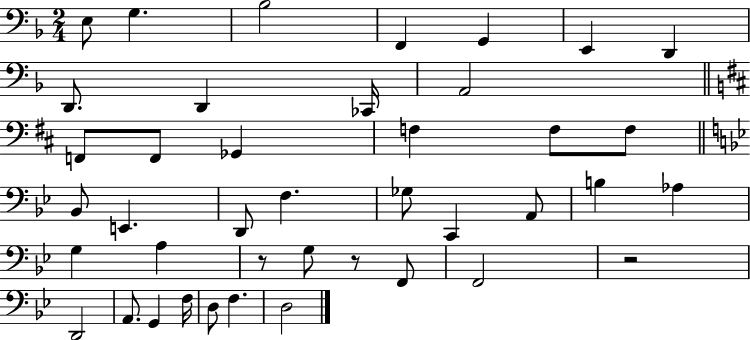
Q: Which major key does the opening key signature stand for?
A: F major